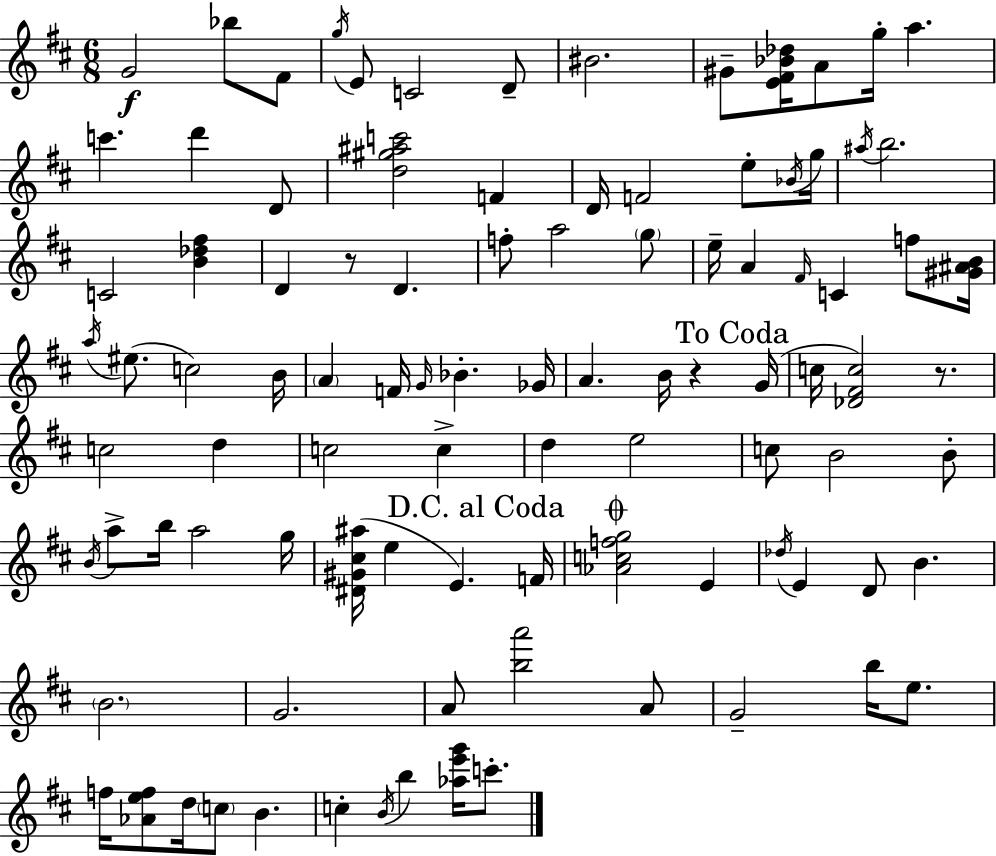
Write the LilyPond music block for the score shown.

{
  \clef treble
  \numericTimeSignature
  \time 6/8
  \key d \major
  g'2\f bes''8 fis'8 | \acciaccatura { g''16 } e'8 c'2 d'8-- | bis'2. | gis'8-- <e' fis' bes' des''>16 a'8 g''16-. a''4. | \break c'''4. d'''4 d'8 | <d'' gis'' ais'' c'''>2 f'4 | d'16 f'2 e''8-. \acciaccatura { bes'16 } g''16 | \acciaccatura { ais''16 } b''2. | \break c'2 <b' des'' fis''>4 | d'4 r8 d'4. | f''8-. a''2 \parenthesize g''8 | e''16-- a'4 \grace { fis'16 } c'4 f''8 <gis' ais' b'>16 | \break \acciaccatura { a''16 }( eis''8. c''2) b'16 | \parenthesize a'4 f'16 \grace { g'16 } bes'4.-. ges'16 | a'4. b'16 r4 g'16( | \once \override Score.RehearsalMark.break-visibility = #begin-of-line-invisible \once \override Score.RehearsalMark.self-alignment-X = #RIGHT \mark "To Coda" c''16 <des' fis' c''>2) r8. | \break c''2 d''4 | c''2 c''4-> | d''4 e''2 | c''8 b'2 b'8-. | \break \acciaccatura { b'16 } a''8-> b''16 a''2 g''16 | <dis' gis' cis'' ais''>16( e''4 e'4.) f'16 | \once \override Score.RehearsalMark.break-visibility = #begin-of-line-invisible \once \override Score.RehearsalMark.self-alignment-X = #RIGHT \mark "D.C. al Coda" <>^\markup { \musicglyph "scripts.coda" } <aes' c'' f'' g''>2 e'4 | \acciaccatura { des''16 } e'4 d'8 b'4. | \break \parenthesize b'2. | g'2. | a'8 <b'' a'''>2 a'8 | g'2-- b''16 e''8. | \break f''16 <aes' e'' f''>8 d''16 \parenthesize c''8 b'4. | c''4-. \acciaccatura { b'16 } b''4 <aes'' e''' g'''>16 c'''8.-. | \bar "|."
}